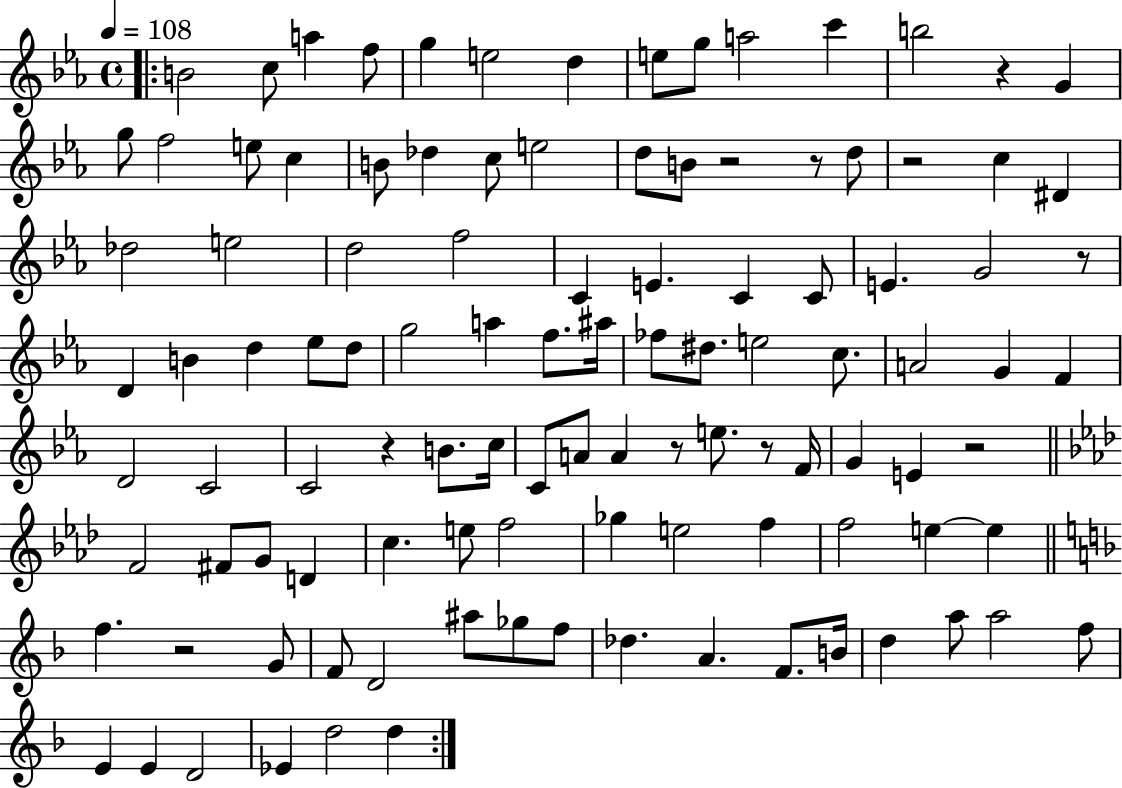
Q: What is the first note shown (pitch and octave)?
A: B4